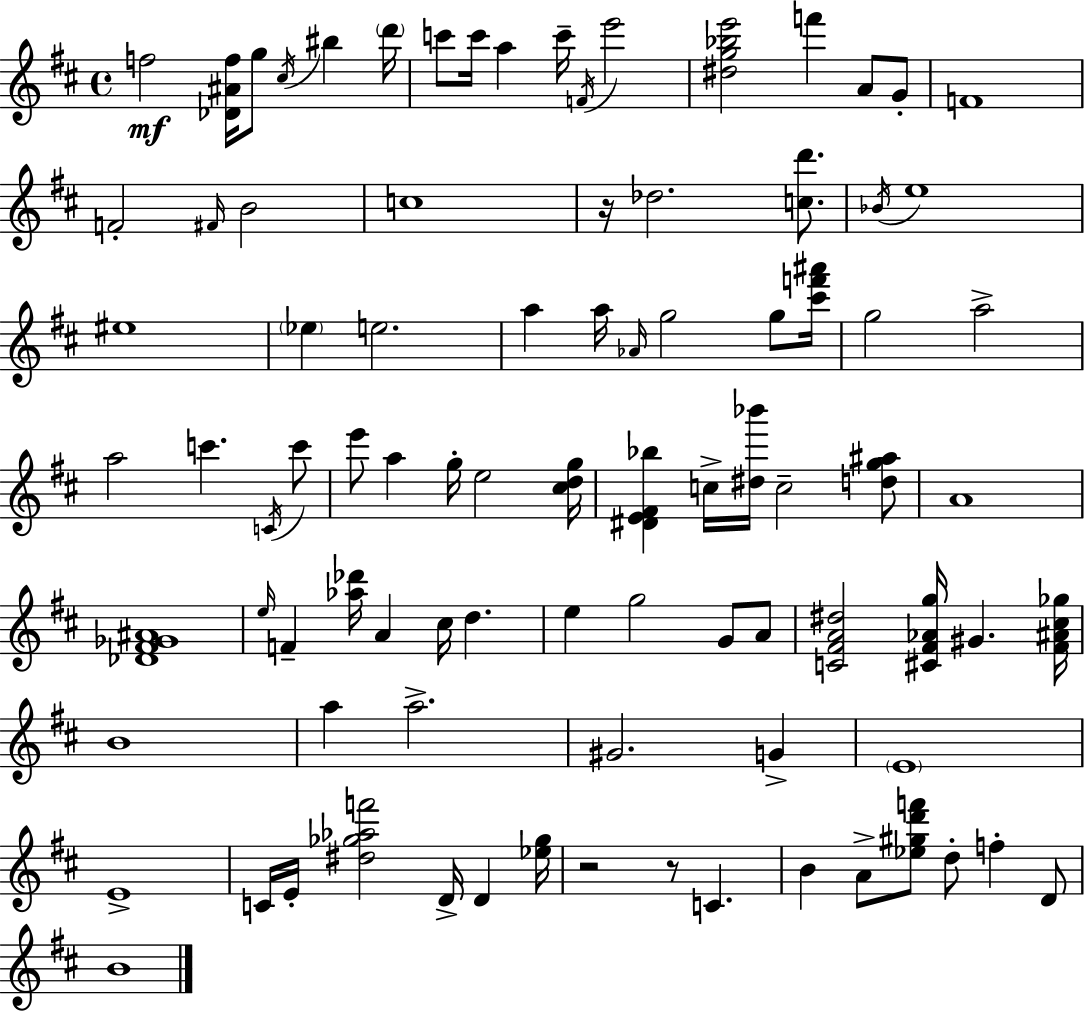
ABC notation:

X:1
T:
M:C
L:1/8
K:D
!mf!=f4 [_D^A=f]/2 g {/c/2} ^b2 =d'/2 | =c' =c'/2 a2 !tenuto!=c'/2 {/=F/2} e'4 | [^dg_be']4 =f'2 A .G | =F8 |
.=F4 {^F/2} B4 | =c8 | z/2 _d6 [=c=d']3/2 | {/_B/2} e8 |
^e8 | _e2 =e6 | a2 a/2 {_A/2} g4 g [c'=f'^a']/2 | g4 !accent!a4 |
a4 =c'3 {/=C/2} =c' | e' a2 .g/2 e4 [cdg]/2 | [^DEF_b]2 !accent!=c/2 [^d_b']/2 !tenuto!=c4 [=dg^a] | A8 |
[_DF_G^A]8 | {e/2} !tenuto!=F2 [_a_d']/2 =A2 c/2 =d3 | e2 g4 G A | [=CFA^d]4 [^CF_Ag]/2 ^G3 [F^A^c_g]/2 |
B8 | a2 !accent!a6 | ^G6 !accent!=G2 | E8 |
!accent!E8 | =C/2 .E/2 [^d_g_a=f']4 !accent!=D/2 =D2 [_e_g]/2 | z4 z =C3 | B2 !accent!A [_e^gd'=f'] .d .=f2 D |
B8 |]